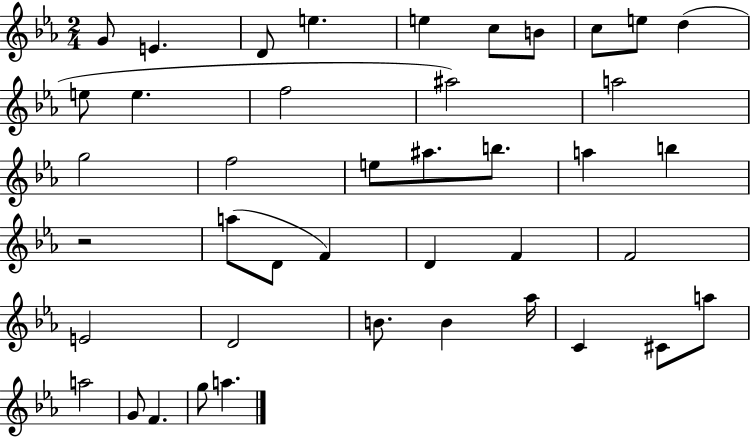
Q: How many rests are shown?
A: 1